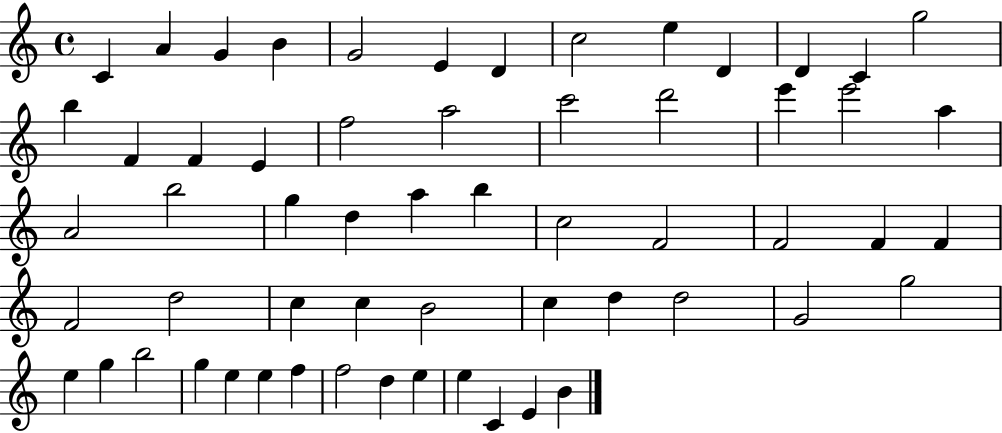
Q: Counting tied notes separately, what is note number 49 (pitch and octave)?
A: G5